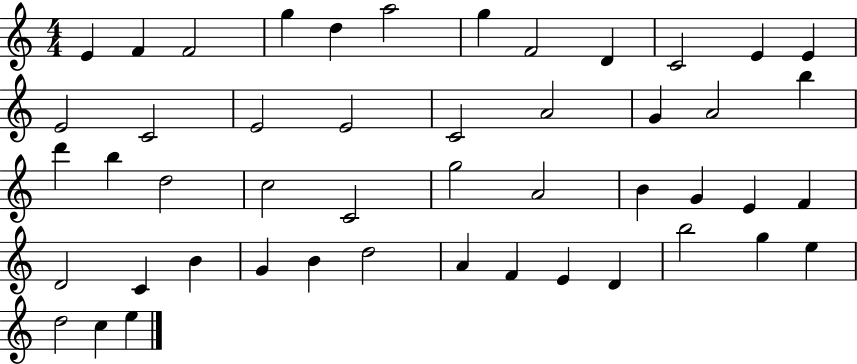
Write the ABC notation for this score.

X:1
T:
M:4/4
L:1/8
K:C
E2 F2 F4 | g2 d2 a4 | g2 F4 D2 | C4 E2 E2 |
E4 C4 | E4 E4 | C4 A4 | G2 A4 b2 |
d'2 b2 d4 | c4 C4 | g4 A4 | B2 G2 E2 F2 |
D4 C2 B2 | G2 B2 d4 | A2 F2 E2 D2 | b4 g2 e2 |
d4 c2 e2 |]